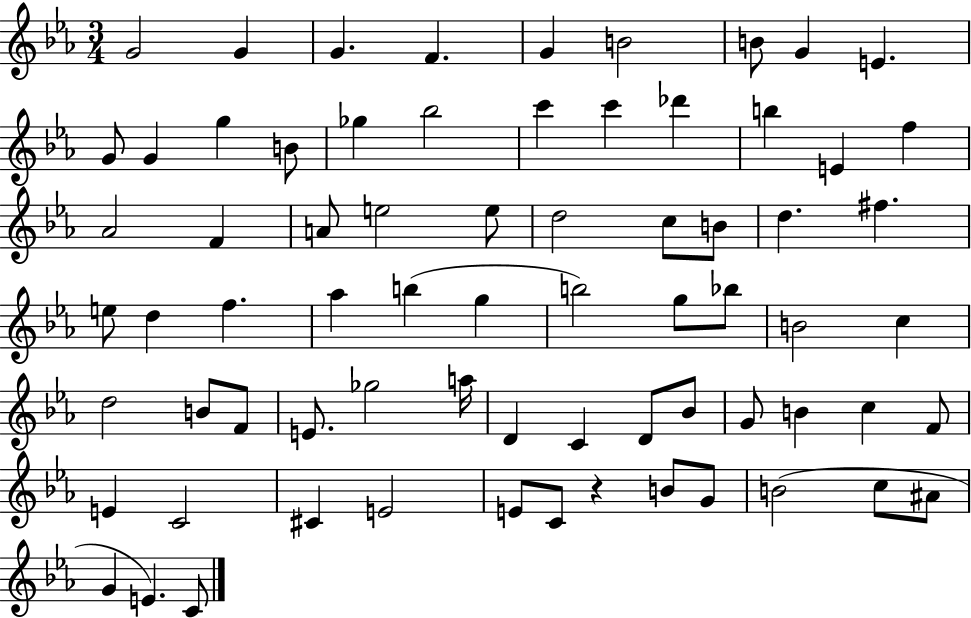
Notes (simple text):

G4/h G4/q G4/q. F4/q. G4/q B4/h B4/e G4/q E4/q. G4/e G4/q G5/q B4/e Gb5/q Bb5/h C6/q C6/q Db6/q B5/q E4/q F5/q Ab4/h F4/q A4/e E5/h E5/e D5/h C5/e B4/e D5/q. F#5/q. E5/e D5/q F5/q. Ab5/q B5/q G5/q B5/h G5/e Bb5/e B4/h C5/q D5/h B4/e F4/e E4/e. Gb5/h A5/s D4/q C4/q D4/e Bb4/e G4/e B4/q C5/q F4/e E4/q C4/h C#4/q E4/h E4/e C4/e R/q B4/e G4/e B4/h C5/e A#4/e G4/q E4/q. C4/e